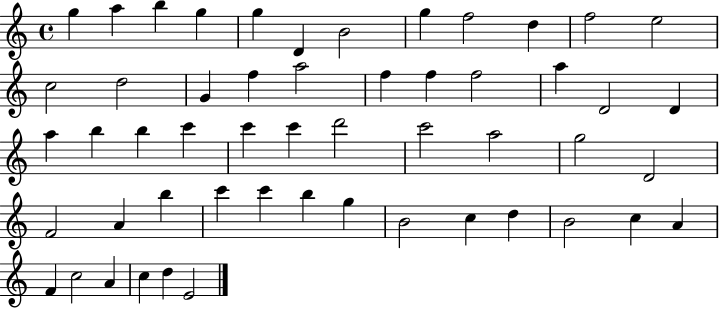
G5/q A5/q B5/q G5/q G5/q D4/q B4/h G5/q F5/h D5/q F5/h E5/h C5/h D5/h G4/q F5/q A5/h F5/q F5/q F5/h A5/q D4/h D4/q A5/q B5/q B5/q C6/q C6/q C6/q D6/h C6/h A5/h G5/h D4/h F4/h A4/q B5/q C6/q C6/q B5/q G5/q B4/h C5/q D5/q B4/h C5/q A4/q F4/q C5/h A4/q C5/q D5/q E4/h